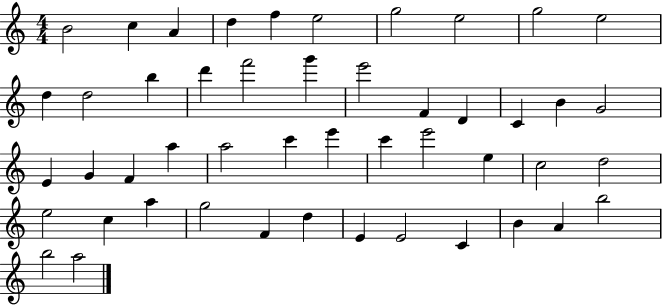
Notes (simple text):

B4/h C5/q A4/q D5/q F5/q E5/h G5/h E5/h G5/h E5/h D5/q D5/h B5/q D6/q F6/h G6/q E6/h F4/q D4/q C4/q B4/q G4/h E4/q G4/q F4/q A5/q A5/h C6/q E6/q C6/q E6/h E5/q C5/h D5/h E5/h C5/q A5/q G5/h F4/q D5/q E4/q E4/h C4/q B4/q A4/q B5/h B5/h A5/h